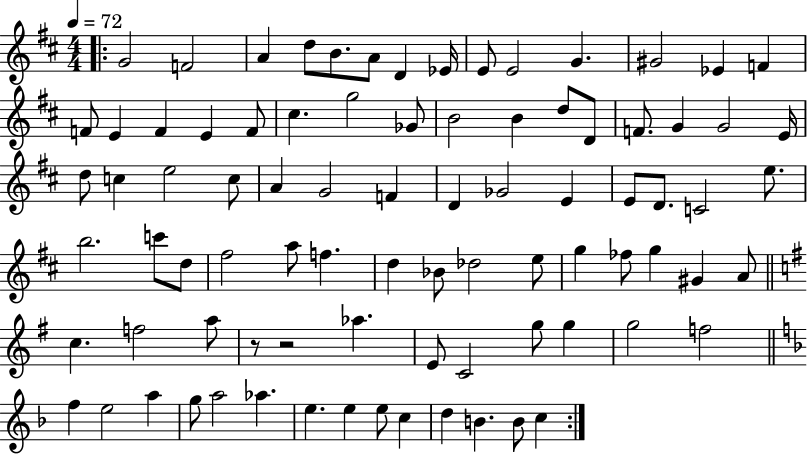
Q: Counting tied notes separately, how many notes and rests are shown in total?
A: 85